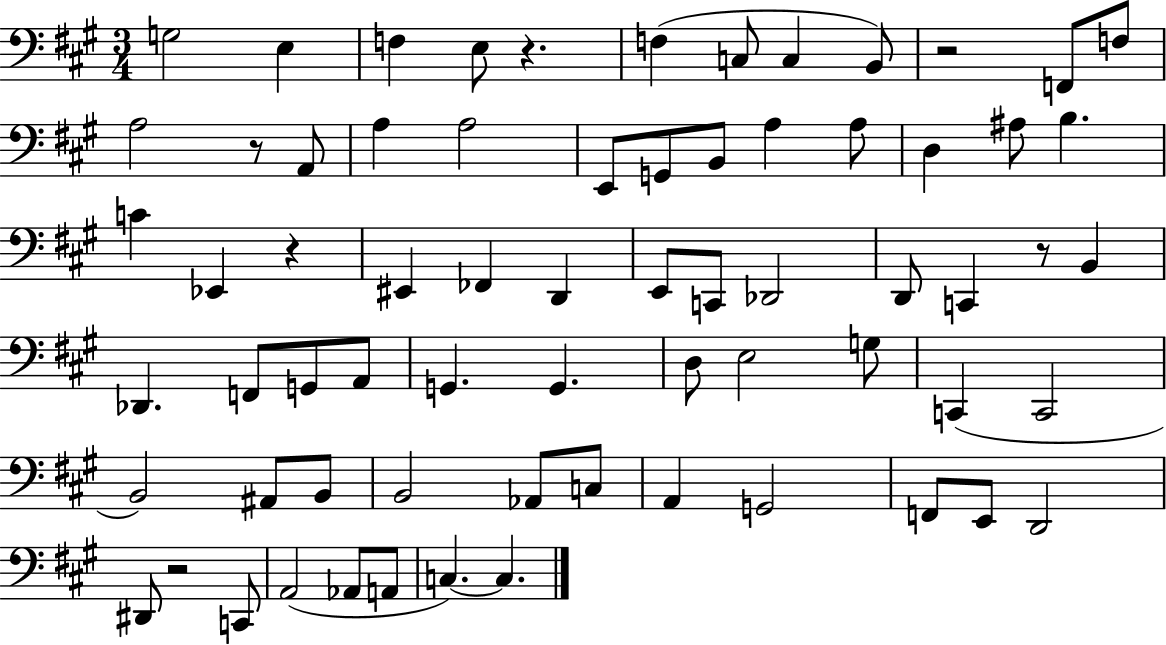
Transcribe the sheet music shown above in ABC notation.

X:1
T:
M:3/4
L:1/8
K:A clef=bass
=G,4 E,2 | =F,2 E, z3 | (=F,2 =C, =C,2 B,,) | z4 =F,, =F, |
A,4 z A,, | A,2 A,4 | E,, =G,, B,, A,2 A, | D,2 ^A, B,3 |
=C2 _E,,2 z2 | ^E,,2 _F,,2 D,,2 | E,, =C,, _D,,4 | D,, =C,,2 z B,,2 |
_D,,3 =F,, =G,, A,, | =G,,3 =G,,3 | D, E,4 =G, | (=C,,2 =C,,4 |
B,,4) ^A,, B,, | B,,4 _A,, =C, | A,,2 =G,,4 | =F,, E,, D,,4 |
^D,, z4 =C,, | (A,,4 _A,, =A,, | =C,3-) =C,3 |]